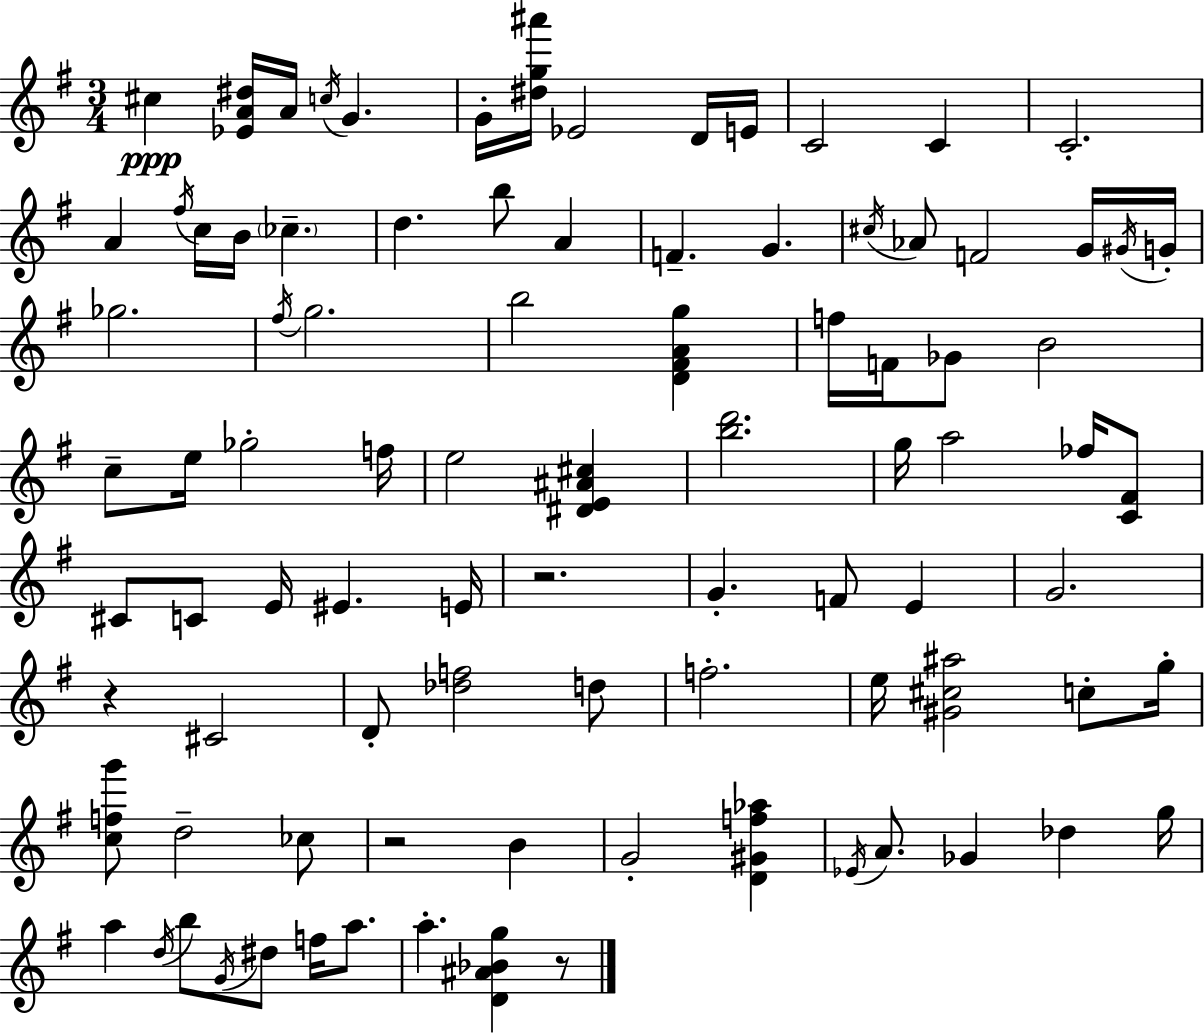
{
  \clef treble
  \numericTimeSignature
  \time 3/4
  \key g \major
  cis''4\ppp <ees' a' dis''>16 a'16 \acciaccatura { c''16 } g'4. | g'16-. <dis'' g'' ais'''>16 ees'2 d'16 e'16 | c'2 c'4 | c'2.-. | \break a'4 \acciaccatura { fis''16 } c''16 b'16 \parenthesize ces''4.-- | d''4. b''8 a'4 | f'4.-- g'4. | \acciaccatura { cis''16 } aes'8 f'2 g'16 \acciaccatura { gis'16 } g'16-. | \break ges''2. | \acciaccatura { fis''16 } g''2. | b''2 <d' fis' a' g''>4 | f''16 f'16 ges'8 b'2 | \break c''8-- e''16 ges''2-. f''16 | e''2 <dis' e' ais' cis''>4 | <b'' d'''>2. | g''16 a''2 fes''16 <c' fis'>8 | \break cis'8 c'8 e'16 eis'4. e'16 | r2. | g'4.-. f'8 e'4 | g'2. | \break r4 cis'2 | d'8-. <des'' f''>2 d''8 | f''2.-. | e''16 <gis' cis'' ais''>2 c''8-. g''16-. | \break <c'' f'' g'''>8 d''2-- ces''8 | r2 b'4 | g'2-. <d' gis' f'' aes''>4 | \acciaccatura { ees'16 } a'8. ges'4 des''4 g''16 | \break a''4 \acciaccatura { d''16 } b''8 \acciaccatura { g'16 } dis''8 f''16 a''8. | a''4.-. <d' ais' bes' g''>4 r8 | \bar "|."
}